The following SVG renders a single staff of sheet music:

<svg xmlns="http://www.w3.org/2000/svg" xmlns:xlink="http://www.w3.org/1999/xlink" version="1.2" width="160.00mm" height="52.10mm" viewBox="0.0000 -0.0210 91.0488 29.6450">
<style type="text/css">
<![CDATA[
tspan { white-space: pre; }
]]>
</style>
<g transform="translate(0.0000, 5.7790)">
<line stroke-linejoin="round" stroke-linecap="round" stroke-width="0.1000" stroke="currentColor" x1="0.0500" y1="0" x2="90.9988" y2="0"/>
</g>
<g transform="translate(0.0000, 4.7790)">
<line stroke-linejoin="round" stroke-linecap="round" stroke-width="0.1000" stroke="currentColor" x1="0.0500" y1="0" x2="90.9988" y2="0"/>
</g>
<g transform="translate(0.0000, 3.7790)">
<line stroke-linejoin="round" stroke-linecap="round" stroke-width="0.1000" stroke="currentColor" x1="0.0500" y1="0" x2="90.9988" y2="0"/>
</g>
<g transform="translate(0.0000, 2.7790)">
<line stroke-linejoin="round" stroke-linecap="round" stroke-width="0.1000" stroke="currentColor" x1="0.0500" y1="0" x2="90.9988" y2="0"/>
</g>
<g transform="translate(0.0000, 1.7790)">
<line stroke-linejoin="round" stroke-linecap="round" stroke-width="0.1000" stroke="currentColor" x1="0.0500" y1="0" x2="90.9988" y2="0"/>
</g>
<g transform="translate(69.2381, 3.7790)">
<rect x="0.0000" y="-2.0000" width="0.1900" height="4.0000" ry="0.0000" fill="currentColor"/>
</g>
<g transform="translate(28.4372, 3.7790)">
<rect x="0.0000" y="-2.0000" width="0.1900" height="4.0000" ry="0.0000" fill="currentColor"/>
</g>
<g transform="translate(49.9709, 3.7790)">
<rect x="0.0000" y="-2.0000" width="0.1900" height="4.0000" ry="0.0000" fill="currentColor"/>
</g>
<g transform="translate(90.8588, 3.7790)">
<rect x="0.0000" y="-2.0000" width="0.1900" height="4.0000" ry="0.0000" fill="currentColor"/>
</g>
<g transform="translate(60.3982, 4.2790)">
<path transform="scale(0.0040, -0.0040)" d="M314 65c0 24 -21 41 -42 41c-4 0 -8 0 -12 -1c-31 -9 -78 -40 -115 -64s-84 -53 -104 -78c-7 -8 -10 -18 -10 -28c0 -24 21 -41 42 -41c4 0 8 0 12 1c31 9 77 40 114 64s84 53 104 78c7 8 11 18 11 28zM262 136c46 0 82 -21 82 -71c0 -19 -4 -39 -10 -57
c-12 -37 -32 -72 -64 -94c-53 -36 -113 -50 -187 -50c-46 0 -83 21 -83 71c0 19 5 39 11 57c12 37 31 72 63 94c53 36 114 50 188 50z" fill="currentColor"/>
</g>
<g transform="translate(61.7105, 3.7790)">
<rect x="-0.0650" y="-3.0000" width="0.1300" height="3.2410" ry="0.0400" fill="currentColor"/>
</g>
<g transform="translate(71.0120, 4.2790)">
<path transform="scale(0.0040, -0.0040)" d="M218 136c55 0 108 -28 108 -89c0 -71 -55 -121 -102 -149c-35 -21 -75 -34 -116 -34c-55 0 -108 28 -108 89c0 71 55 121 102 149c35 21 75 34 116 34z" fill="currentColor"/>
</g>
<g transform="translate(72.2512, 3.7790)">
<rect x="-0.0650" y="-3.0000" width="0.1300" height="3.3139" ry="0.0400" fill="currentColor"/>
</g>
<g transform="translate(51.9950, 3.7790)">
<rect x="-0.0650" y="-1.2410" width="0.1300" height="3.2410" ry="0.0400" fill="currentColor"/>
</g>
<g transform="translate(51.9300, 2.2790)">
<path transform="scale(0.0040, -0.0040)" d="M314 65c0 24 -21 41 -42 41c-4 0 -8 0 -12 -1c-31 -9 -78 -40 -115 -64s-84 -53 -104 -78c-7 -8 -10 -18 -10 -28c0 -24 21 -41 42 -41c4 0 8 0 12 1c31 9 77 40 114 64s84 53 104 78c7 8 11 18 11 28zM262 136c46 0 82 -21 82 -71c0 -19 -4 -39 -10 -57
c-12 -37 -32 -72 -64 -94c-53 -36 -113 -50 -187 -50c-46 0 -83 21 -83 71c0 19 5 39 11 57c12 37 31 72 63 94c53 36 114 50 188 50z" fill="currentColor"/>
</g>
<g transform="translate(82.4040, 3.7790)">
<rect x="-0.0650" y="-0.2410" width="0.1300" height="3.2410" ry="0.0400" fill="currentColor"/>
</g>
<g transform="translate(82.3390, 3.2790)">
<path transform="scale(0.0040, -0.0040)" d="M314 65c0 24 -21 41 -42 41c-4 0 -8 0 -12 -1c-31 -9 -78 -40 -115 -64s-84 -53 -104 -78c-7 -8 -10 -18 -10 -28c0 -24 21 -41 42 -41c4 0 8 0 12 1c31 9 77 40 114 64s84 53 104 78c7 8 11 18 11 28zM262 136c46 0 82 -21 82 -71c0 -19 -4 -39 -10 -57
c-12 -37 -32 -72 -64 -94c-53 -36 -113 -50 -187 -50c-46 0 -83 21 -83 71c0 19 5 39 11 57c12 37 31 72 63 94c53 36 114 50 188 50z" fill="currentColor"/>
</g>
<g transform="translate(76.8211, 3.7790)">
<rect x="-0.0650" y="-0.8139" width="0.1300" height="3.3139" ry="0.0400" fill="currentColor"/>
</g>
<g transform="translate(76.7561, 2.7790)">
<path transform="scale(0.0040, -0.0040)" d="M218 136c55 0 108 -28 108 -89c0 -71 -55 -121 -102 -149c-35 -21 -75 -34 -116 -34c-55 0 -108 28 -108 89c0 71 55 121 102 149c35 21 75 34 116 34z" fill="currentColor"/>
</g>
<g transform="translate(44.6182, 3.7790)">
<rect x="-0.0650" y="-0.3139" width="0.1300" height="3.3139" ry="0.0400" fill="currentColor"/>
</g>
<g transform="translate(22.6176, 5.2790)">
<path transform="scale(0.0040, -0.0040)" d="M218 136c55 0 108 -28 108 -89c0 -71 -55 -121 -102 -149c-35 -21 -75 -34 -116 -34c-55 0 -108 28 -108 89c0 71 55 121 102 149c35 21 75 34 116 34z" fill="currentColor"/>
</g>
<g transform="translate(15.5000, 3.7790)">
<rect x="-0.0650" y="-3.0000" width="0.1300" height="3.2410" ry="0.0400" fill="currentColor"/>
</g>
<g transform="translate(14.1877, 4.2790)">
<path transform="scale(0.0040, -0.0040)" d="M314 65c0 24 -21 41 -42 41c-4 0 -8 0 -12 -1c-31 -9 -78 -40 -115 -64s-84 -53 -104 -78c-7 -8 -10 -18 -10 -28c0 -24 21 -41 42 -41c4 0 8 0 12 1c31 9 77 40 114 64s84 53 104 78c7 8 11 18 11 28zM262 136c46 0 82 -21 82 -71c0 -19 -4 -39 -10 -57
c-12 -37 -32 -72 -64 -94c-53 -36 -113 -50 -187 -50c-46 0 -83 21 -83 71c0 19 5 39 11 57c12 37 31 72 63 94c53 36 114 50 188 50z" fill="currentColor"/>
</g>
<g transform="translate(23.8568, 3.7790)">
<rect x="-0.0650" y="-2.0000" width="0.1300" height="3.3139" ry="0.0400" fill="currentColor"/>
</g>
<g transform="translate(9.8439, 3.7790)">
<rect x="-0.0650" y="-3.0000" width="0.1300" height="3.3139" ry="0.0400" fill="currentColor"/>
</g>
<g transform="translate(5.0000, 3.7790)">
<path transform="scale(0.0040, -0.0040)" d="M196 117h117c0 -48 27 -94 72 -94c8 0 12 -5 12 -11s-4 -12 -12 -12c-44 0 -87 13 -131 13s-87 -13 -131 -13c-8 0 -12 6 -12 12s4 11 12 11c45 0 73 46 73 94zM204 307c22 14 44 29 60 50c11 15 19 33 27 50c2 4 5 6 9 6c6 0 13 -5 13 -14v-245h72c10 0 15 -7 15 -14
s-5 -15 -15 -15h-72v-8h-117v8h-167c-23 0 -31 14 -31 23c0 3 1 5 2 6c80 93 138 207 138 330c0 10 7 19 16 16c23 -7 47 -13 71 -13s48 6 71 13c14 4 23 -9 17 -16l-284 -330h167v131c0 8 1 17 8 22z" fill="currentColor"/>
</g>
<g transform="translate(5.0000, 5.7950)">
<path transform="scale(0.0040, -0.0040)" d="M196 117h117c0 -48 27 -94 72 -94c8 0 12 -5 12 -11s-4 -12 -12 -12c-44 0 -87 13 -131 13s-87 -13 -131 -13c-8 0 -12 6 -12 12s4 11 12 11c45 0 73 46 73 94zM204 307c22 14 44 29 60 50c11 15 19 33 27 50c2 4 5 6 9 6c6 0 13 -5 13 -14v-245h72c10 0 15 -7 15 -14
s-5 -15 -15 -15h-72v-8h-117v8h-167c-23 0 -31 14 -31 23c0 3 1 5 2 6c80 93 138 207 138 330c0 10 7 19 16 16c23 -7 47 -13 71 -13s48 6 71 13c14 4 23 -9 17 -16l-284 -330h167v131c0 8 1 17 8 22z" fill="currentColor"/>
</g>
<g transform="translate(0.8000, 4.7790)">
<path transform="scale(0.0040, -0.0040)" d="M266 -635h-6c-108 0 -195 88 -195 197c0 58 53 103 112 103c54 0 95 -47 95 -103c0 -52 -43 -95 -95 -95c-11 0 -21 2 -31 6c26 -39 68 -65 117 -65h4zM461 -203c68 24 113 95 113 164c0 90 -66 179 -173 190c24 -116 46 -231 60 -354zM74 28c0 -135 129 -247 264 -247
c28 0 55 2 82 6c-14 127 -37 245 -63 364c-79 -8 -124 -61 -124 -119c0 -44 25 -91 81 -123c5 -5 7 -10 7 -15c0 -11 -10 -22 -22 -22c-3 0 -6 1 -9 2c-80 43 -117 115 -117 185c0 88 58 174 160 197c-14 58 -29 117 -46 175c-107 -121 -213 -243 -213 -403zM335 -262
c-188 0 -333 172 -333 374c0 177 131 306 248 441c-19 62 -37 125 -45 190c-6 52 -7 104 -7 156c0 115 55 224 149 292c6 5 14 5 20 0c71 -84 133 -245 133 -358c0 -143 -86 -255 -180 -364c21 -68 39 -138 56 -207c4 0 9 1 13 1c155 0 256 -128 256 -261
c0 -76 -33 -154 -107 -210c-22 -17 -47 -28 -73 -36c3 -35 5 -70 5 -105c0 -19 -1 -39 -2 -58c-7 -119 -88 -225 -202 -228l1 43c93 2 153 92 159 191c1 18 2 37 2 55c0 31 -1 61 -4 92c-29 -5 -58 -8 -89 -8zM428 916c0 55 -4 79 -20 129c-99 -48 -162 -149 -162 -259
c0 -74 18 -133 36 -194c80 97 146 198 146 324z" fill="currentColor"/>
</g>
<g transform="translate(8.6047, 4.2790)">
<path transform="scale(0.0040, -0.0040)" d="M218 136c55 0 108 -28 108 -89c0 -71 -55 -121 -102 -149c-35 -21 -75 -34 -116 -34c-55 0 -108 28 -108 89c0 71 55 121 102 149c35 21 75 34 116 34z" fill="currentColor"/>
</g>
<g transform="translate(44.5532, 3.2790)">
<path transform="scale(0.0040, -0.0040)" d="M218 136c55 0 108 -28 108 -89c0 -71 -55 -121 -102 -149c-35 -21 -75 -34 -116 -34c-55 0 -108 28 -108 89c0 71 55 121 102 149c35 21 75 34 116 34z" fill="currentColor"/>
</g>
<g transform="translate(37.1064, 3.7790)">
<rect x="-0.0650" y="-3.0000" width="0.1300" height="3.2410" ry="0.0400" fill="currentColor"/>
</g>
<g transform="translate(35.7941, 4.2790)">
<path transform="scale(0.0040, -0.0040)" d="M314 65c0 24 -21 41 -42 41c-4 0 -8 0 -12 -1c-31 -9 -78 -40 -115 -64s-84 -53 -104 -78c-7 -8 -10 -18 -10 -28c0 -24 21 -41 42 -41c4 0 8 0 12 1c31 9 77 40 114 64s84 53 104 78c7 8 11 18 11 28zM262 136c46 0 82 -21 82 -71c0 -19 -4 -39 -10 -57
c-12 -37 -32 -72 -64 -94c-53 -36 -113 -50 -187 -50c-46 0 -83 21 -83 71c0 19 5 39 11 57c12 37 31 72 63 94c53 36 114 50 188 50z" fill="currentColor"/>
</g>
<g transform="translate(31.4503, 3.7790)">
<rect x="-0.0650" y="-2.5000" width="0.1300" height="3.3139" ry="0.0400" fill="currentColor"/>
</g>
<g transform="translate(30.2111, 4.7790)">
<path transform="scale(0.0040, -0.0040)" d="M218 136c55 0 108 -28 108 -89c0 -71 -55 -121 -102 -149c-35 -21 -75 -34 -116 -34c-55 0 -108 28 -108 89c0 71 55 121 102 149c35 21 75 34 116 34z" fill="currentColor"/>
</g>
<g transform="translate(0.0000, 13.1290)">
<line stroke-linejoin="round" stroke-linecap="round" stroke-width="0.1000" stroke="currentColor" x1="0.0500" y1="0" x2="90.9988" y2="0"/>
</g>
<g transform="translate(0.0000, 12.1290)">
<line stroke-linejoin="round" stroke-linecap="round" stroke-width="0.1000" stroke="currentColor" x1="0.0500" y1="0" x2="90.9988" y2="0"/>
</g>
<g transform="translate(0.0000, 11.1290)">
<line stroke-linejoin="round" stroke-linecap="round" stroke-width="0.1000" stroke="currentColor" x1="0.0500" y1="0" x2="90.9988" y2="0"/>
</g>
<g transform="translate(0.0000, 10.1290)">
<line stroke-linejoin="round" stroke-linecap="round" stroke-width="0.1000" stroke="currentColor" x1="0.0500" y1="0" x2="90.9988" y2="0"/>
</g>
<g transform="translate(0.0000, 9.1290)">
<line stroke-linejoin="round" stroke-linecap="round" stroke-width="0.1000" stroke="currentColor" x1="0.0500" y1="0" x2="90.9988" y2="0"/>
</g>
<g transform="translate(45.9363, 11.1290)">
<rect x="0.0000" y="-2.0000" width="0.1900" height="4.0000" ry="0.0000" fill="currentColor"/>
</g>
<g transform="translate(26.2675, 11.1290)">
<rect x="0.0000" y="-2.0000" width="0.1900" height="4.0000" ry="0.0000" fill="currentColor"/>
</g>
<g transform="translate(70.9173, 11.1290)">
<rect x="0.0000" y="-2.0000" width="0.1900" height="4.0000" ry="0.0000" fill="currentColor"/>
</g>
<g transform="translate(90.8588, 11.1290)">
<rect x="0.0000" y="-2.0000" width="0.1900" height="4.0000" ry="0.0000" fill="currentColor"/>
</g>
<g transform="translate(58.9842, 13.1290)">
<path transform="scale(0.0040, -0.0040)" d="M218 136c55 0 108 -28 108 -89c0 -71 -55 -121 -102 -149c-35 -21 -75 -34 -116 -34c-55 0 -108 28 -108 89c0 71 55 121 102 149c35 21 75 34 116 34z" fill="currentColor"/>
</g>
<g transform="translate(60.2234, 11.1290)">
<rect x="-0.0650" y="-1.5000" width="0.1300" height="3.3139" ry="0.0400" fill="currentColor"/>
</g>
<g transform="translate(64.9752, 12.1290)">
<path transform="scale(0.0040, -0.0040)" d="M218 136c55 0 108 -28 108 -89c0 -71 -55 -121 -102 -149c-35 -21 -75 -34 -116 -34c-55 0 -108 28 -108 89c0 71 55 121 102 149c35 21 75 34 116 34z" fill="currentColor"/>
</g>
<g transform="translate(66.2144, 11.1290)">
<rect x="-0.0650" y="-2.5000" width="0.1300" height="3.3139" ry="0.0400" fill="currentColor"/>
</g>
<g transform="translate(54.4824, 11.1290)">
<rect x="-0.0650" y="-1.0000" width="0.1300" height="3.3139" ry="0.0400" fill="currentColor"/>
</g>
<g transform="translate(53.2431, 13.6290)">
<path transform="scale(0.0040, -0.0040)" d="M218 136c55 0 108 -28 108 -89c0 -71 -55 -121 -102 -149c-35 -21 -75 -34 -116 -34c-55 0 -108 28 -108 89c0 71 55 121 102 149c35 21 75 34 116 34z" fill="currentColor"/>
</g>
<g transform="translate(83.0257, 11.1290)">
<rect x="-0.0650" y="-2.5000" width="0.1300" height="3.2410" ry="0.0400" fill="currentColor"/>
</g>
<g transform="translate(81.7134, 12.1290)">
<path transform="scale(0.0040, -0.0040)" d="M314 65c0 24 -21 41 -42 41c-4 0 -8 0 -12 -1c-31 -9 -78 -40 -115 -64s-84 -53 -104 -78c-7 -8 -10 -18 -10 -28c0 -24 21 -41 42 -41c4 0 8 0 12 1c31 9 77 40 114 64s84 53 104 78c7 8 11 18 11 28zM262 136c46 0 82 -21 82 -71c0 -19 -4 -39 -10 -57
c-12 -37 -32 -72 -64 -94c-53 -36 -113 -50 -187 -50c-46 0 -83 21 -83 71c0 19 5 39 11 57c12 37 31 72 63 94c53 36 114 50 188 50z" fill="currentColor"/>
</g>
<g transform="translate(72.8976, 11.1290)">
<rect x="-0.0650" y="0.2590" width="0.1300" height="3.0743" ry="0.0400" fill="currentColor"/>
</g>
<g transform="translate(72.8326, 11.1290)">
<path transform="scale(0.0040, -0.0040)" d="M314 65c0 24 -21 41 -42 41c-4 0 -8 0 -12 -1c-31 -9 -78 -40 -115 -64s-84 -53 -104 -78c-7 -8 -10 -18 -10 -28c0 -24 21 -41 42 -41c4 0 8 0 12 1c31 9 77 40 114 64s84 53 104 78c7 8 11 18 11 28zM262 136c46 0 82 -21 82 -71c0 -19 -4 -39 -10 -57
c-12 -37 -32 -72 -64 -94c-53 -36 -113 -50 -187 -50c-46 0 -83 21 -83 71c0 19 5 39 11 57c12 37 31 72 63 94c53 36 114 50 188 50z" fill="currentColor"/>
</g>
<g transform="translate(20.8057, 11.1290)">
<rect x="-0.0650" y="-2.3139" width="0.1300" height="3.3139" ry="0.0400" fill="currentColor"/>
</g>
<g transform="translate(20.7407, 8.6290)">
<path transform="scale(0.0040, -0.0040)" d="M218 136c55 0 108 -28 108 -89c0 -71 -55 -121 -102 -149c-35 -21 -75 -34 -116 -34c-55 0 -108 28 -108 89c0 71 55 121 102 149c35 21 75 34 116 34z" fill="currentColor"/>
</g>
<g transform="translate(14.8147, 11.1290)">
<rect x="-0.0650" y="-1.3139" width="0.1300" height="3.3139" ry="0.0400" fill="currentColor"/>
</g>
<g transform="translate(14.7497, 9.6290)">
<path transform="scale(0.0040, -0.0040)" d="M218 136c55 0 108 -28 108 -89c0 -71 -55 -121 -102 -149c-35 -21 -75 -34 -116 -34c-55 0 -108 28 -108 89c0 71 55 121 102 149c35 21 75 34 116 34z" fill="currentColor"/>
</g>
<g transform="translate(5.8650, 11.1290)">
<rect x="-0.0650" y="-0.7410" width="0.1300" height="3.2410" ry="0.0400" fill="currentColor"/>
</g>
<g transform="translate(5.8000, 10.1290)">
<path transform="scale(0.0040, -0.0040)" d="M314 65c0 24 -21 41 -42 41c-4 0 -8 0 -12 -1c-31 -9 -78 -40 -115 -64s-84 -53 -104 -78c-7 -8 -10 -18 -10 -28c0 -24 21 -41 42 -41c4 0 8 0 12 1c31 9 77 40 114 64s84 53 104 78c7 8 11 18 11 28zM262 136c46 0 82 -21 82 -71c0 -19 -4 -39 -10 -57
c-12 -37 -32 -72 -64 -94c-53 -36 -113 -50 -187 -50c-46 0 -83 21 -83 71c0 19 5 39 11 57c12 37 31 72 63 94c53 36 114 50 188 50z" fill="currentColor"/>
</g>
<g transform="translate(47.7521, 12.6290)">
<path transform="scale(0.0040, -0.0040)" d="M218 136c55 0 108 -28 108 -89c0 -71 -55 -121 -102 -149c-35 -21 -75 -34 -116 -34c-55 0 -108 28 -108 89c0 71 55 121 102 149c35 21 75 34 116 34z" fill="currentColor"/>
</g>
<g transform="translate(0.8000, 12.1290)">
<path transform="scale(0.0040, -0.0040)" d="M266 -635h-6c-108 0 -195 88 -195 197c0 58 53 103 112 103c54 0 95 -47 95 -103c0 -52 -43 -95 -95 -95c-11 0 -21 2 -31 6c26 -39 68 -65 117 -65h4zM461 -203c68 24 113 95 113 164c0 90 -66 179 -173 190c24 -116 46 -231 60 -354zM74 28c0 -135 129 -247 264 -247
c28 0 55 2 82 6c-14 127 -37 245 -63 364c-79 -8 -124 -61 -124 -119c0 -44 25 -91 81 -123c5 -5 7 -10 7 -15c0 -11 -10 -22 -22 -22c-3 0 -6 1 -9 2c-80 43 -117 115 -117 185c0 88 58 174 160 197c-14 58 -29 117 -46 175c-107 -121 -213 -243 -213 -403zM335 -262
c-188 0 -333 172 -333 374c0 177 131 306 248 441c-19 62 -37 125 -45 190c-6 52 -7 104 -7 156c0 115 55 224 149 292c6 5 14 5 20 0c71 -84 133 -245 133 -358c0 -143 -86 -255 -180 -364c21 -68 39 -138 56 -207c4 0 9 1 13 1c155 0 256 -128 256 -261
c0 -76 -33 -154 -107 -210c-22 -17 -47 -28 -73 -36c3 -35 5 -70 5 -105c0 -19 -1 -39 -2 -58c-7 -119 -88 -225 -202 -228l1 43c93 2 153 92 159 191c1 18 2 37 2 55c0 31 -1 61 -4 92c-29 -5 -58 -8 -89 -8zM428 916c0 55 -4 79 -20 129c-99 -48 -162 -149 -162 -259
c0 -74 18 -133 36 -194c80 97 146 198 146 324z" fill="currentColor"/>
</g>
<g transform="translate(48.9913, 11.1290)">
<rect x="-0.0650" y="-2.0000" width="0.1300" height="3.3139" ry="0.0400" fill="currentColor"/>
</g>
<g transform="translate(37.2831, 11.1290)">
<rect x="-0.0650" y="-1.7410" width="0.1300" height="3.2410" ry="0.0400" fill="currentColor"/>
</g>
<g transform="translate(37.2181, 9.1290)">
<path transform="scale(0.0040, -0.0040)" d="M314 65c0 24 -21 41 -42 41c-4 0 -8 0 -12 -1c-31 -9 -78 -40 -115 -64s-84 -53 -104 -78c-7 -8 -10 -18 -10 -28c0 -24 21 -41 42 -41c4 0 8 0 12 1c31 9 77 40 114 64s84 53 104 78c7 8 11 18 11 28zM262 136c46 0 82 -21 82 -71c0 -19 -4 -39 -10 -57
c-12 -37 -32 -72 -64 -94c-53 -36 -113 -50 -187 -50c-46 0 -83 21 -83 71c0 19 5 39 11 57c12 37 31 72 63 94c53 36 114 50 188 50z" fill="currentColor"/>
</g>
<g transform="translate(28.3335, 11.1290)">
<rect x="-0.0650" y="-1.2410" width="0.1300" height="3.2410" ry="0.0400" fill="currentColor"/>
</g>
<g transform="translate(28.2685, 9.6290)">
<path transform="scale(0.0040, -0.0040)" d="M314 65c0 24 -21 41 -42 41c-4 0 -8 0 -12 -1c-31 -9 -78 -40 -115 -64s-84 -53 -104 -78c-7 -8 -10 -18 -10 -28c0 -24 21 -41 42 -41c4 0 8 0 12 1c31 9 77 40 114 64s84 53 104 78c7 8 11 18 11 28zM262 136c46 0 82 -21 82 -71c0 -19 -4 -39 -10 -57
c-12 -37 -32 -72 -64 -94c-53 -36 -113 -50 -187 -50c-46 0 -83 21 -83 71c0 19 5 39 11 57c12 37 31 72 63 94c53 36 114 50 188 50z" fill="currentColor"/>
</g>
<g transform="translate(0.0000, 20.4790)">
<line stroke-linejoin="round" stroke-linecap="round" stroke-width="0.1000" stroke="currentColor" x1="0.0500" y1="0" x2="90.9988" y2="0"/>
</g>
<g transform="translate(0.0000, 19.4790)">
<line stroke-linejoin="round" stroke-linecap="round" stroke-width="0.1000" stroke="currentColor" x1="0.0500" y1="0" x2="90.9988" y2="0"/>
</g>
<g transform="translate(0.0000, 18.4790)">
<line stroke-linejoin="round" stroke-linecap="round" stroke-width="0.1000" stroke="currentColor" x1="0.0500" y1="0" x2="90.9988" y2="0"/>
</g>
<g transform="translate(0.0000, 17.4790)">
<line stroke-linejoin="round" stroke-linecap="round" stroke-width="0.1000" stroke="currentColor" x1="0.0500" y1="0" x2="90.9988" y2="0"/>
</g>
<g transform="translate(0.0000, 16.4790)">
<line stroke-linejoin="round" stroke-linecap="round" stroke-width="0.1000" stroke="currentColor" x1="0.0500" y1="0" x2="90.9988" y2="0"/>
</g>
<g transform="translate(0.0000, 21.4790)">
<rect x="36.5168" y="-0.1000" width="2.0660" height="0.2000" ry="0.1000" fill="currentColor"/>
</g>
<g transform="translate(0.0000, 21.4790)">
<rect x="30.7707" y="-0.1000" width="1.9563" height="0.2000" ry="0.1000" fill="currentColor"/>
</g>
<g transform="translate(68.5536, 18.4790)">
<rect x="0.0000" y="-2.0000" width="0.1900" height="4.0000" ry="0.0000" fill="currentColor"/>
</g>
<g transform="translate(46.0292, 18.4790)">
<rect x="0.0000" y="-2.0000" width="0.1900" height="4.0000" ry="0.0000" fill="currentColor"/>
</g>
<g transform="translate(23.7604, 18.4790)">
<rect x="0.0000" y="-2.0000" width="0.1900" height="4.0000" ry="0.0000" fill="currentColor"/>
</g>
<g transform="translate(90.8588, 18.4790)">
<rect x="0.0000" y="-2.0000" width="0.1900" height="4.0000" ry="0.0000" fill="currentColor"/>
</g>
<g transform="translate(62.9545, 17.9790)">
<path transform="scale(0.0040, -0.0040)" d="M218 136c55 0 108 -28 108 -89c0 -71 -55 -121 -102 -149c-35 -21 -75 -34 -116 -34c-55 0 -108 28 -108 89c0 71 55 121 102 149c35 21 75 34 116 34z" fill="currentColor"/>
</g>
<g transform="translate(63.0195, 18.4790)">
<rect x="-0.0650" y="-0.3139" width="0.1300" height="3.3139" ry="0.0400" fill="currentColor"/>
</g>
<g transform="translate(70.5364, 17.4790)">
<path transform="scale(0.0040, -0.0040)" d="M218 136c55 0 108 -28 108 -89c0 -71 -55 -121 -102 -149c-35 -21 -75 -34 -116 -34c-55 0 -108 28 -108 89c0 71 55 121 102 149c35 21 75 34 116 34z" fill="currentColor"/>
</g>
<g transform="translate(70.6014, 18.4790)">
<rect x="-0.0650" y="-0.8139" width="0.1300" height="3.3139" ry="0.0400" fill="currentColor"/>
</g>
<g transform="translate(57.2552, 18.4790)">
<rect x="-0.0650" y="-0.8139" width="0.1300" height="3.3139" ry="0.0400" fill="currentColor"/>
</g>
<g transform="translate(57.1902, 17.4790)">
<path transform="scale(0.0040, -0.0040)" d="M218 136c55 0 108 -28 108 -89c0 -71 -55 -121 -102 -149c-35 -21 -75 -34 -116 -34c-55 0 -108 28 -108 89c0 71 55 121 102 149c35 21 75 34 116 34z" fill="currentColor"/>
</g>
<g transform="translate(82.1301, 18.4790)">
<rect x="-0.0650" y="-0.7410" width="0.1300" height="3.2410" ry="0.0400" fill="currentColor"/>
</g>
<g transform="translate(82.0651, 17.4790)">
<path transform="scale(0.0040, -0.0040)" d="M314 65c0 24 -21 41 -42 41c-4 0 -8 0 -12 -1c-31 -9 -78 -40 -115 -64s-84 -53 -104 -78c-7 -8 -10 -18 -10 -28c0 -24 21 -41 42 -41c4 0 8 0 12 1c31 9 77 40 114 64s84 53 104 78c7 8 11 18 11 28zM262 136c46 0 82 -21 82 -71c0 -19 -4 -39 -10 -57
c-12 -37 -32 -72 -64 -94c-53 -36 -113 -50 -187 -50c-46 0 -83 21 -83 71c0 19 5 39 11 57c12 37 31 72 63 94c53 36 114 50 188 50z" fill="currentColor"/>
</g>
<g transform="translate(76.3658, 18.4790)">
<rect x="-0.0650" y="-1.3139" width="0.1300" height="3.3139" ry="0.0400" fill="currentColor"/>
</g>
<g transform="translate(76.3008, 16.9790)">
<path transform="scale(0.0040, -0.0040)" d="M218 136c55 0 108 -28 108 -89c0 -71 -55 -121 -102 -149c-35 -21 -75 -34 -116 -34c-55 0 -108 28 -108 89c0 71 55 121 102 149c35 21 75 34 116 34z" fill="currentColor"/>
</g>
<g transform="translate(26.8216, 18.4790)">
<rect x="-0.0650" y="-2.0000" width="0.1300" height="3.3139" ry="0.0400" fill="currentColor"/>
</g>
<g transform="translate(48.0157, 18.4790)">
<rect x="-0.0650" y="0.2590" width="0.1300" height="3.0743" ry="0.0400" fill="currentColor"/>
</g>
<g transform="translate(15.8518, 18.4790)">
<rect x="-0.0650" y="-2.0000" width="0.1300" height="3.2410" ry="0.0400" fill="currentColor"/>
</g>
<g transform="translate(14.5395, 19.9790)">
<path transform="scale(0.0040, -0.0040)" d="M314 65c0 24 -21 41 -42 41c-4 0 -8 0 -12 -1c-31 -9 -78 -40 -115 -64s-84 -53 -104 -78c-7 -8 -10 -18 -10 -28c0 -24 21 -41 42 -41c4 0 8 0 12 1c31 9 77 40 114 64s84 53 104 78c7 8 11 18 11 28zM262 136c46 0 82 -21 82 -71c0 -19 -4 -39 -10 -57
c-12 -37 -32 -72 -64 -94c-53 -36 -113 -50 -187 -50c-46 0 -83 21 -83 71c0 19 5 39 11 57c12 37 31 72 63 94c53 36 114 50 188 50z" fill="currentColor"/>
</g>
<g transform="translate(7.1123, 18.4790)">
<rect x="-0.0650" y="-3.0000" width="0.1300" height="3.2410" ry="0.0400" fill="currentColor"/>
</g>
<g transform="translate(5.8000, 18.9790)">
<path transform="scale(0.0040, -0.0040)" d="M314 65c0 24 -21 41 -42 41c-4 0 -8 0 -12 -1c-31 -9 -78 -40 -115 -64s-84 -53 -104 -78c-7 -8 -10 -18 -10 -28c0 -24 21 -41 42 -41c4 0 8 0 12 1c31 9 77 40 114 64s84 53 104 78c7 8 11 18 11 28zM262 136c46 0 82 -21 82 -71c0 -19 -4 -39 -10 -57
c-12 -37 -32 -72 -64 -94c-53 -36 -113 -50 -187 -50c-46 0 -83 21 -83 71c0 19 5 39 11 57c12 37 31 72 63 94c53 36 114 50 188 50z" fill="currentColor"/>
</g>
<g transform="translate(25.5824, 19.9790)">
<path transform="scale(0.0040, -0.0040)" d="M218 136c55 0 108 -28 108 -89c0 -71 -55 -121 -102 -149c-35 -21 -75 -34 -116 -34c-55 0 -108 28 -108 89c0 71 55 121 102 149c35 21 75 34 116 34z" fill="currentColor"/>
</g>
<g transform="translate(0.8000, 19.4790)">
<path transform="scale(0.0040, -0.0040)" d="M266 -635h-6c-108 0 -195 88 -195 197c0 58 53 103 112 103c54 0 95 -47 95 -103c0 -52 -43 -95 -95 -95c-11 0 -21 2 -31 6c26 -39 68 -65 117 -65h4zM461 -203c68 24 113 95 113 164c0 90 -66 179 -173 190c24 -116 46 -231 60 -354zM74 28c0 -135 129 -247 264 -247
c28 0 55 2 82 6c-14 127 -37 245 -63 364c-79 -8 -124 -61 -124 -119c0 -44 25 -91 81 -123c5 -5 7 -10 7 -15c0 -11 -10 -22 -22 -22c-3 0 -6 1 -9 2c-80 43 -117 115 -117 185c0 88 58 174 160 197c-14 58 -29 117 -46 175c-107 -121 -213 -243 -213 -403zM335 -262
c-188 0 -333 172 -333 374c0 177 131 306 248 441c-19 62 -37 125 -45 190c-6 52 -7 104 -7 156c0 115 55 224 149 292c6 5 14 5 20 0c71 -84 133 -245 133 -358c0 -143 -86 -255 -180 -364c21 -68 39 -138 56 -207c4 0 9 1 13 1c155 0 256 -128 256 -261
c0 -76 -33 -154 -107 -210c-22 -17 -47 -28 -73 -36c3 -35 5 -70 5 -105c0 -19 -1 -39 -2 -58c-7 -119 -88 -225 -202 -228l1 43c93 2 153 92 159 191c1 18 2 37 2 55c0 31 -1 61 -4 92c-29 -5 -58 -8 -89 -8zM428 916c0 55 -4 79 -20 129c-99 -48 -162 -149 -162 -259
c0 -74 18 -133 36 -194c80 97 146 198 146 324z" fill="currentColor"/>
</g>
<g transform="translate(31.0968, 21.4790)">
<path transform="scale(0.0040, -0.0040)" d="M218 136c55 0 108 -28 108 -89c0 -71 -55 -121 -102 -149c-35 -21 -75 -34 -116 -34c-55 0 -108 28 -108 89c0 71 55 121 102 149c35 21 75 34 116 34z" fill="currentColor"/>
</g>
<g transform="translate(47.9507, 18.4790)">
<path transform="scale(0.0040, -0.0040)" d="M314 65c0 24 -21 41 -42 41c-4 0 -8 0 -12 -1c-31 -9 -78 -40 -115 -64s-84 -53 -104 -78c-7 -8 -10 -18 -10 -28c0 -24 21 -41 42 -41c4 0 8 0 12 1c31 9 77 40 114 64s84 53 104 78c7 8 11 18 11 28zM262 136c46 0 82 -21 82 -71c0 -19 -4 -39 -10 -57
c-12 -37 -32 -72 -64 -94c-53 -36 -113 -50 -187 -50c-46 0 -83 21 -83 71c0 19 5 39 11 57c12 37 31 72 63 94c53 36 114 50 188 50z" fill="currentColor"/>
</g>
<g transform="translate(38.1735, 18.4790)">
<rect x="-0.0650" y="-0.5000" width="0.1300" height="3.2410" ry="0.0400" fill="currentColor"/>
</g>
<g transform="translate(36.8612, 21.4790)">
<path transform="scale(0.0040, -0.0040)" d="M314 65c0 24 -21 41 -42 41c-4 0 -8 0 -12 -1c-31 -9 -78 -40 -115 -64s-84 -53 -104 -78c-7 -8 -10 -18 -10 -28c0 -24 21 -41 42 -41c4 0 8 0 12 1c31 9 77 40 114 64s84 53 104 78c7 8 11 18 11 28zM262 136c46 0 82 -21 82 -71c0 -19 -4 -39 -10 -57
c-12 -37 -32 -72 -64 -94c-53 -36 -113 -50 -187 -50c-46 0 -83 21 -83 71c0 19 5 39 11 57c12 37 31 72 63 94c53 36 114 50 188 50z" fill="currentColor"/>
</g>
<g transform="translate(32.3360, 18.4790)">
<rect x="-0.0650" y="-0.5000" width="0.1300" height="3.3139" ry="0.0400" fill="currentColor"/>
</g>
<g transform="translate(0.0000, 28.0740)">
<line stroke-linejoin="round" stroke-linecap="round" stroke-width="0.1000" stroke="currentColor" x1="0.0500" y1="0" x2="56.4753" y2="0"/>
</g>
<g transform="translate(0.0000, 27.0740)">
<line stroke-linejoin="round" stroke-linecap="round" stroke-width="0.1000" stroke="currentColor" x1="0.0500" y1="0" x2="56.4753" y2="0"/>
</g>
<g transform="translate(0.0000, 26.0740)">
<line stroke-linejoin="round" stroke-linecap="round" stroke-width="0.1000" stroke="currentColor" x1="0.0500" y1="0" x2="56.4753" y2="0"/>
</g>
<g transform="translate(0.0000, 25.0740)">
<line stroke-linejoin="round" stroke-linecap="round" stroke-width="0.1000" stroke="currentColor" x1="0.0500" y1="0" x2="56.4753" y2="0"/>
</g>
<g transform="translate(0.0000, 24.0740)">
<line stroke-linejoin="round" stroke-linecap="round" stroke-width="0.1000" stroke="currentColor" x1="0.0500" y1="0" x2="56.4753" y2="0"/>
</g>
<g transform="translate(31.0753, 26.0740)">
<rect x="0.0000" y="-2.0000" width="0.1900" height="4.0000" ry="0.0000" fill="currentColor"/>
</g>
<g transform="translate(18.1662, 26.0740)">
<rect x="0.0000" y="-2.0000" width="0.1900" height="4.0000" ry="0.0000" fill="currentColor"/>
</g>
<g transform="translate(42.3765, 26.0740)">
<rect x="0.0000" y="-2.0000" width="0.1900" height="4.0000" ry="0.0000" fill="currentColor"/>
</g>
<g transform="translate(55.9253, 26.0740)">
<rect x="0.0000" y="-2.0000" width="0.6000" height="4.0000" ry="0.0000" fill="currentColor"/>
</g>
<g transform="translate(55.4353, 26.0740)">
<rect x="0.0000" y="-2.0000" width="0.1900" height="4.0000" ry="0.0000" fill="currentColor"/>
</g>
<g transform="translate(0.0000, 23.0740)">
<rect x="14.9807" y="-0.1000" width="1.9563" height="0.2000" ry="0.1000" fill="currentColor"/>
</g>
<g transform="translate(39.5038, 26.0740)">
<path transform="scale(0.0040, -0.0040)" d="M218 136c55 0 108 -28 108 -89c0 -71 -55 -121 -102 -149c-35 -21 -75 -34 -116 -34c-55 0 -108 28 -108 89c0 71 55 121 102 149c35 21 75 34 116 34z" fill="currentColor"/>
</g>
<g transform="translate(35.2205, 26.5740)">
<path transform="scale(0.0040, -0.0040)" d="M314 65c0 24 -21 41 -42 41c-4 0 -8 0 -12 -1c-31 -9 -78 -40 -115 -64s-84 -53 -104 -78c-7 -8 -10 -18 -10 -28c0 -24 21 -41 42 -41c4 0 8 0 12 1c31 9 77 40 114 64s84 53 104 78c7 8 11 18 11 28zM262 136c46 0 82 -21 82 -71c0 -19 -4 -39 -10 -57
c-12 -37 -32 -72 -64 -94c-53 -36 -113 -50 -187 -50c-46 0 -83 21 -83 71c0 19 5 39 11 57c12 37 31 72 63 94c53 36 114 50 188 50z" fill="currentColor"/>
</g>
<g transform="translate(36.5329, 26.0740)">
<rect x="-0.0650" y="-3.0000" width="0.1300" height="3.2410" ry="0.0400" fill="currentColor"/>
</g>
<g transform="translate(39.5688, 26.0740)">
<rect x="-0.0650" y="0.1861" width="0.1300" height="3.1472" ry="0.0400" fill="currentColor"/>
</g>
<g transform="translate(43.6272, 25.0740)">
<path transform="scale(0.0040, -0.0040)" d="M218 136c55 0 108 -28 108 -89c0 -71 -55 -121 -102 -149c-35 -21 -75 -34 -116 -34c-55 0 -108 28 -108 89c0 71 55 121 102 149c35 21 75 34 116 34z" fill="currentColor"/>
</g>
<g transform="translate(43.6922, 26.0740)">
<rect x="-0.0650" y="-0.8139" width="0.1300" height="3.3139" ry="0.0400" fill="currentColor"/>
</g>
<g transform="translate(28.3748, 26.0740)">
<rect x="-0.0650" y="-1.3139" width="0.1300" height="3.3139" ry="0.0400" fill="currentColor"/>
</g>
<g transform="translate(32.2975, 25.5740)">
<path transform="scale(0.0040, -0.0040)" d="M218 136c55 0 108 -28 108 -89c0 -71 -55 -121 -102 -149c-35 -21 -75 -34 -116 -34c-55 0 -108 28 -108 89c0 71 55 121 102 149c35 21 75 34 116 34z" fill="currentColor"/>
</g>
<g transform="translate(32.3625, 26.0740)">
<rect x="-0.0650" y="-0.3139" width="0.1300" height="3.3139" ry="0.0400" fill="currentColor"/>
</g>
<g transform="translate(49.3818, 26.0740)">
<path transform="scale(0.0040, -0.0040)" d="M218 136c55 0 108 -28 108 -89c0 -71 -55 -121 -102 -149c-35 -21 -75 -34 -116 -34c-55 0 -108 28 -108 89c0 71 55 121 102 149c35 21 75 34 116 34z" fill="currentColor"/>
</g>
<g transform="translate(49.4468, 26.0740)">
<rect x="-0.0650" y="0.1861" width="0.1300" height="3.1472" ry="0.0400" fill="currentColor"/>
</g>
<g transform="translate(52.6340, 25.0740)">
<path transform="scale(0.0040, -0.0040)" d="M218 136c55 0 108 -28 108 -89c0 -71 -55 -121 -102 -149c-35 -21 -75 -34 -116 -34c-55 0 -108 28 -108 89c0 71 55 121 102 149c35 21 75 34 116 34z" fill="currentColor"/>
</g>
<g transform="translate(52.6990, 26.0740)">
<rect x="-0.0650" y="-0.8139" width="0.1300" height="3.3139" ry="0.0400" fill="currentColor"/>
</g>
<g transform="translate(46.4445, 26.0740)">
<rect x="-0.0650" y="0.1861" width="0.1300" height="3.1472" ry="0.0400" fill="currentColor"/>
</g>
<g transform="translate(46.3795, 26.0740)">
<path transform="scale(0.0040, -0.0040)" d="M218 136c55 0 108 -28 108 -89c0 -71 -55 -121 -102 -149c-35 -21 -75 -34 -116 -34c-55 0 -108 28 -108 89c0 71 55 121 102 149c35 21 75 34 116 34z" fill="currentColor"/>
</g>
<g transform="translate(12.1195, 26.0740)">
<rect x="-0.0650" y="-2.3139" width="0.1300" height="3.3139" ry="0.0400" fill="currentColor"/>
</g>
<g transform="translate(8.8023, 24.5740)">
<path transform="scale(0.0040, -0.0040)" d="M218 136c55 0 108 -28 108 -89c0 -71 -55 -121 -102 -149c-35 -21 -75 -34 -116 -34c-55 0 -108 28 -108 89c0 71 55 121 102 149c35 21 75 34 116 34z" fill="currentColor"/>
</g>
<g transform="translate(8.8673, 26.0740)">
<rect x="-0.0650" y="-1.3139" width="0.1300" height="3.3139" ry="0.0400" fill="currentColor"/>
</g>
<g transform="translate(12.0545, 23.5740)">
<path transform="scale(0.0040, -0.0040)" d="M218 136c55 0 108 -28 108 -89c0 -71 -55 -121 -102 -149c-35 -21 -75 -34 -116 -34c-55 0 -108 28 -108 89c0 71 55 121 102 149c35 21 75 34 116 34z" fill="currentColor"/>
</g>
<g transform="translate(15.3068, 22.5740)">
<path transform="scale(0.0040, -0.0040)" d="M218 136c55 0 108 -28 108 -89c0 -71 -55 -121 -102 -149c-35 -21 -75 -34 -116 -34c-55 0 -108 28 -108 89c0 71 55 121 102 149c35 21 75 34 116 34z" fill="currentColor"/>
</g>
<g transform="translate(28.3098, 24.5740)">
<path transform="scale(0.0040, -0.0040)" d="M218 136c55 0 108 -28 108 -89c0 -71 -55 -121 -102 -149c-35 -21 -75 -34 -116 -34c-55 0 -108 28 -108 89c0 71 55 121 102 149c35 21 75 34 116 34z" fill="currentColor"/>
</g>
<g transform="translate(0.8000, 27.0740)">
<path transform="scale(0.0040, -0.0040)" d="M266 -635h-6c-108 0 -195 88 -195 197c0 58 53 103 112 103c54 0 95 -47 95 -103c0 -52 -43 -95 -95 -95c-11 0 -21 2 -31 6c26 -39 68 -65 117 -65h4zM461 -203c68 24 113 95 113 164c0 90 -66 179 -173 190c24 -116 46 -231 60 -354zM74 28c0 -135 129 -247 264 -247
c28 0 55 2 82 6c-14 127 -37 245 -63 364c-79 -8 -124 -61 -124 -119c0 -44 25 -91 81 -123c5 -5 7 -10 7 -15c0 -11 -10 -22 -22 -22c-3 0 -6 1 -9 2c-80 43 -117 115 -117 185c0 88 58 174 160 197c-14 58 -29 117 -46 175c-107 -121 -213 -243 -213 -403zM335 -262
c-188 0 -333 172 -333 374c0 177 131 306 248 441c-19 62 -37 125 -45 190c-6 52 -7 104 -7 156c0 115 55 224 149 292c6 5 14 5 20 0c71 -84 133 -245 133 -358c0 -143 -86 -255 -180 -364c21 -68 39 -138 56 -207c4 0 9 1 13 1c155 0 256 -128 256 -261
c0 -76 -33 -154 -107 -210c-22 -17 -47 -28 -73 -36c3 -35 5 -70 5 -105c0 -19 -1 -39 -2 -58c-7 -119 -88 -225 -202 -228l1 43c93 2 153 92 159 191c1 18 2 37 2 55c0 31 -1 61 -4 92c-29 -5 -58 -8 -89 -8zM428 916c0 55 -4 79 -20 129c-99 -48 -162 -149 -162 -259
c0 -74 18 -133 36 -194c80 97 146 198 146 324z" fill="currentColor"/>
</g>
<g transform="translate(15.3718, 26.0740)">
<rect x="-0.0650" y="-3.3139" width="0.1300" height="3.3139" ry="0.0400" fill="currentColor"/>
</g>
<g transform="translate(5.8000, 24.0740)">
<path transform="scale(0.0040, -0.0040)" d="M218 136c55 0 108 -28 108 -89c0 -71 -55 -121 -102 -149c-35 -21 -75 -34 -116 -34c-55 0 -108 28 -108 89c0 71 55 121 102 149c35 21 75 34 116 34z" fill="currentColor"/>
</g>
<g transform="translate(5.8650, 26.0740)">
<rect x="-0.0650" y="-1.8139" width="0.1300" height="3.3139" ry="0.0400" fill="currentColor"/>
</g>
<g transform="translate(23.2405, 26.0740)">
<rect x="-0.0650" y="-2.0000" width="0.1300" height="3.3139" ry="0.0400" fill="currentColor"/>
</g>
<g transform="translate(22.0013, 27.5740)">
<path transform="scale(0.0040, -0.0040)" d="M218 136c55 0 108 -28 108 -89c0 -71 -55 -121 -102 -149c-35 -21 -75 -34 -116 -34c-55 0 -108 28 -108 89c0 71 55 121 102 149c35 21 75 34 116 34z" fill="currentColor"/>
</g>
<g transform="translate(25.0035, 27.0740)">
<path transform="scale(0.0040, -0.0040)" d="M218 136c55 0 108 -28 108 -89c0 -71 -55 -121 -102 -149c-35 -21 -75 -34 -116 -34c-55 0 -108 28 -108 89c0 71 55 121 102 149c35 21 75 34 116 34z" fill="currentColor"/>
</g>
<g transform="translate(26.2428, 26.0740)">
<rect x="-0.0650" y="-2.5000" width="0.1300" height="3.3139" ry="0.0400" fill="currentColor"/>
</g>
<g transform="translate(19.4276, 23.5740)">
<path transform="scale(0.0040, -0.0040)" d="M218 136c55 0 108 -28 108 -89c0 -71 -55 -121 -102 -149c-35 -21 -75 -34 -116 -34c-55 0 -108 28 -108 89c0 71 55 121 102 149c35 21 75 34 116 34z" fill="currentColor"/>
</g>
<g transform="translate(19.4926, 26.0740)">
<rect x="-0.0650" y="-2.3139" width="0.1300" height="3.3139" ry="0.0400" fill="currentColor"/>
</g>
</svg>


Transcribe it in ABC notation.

X:1
T:
M:4/4
L:1/8
K:C
A2 A4 F2 | G2 A4 c2 | e4 A4 | A2 d2 c4 |
d4 e2 g2 | e4 f4 | F2 D2 E2 G2 | B4 G4 |
A4 F4 | F2 C2 C4 | B4 d2 c2 | d2 e2 d4 |
f2 e2 g2 b2 | g2 F2 G2 e2 | c2 A4 B2 | d2 B2 B2 d2 |]